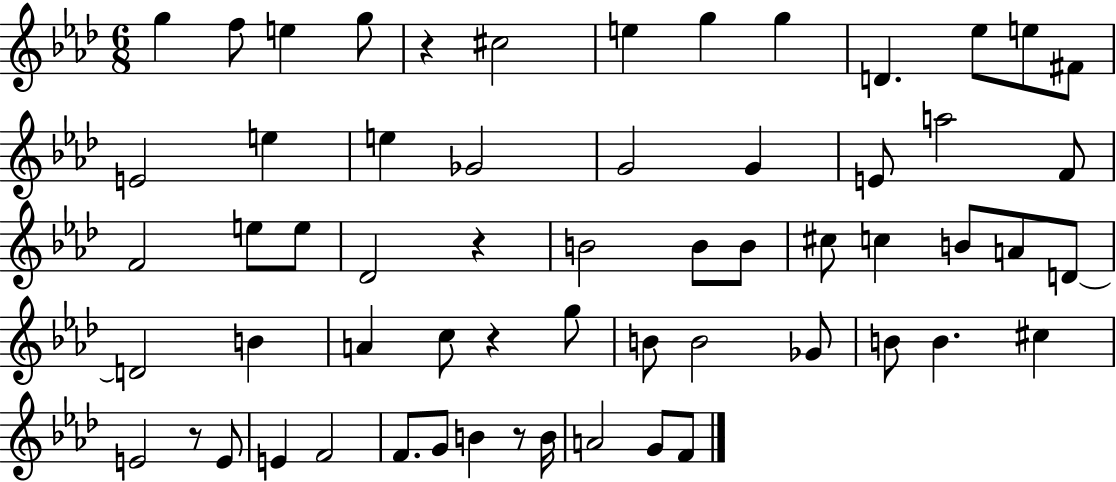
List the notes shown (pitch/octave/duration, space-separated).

G5/q F5/e E5/q G5/e R/q C#5/h E5/q G5/q G5/q D4/q. Eb5/e E5/e F#4/e E4/h E5/q E5/q Gb4/h G4/h G4/q E4/e A5/h F4/e F4/h E5/e E5/e Db4/h R/q B4/h B4/e B4/e C#5/e C5/q B4/e A4/e D4/e D4/h B4/q A4/q C5/e R/q G5/e B4/e B4/h Gb4/e B4/e B4/q. C#5/q E4/h R/e E4/e E4/q F4/h F4/e. G4/e B4/q R/e B4/s A4/h G4/e F4/e